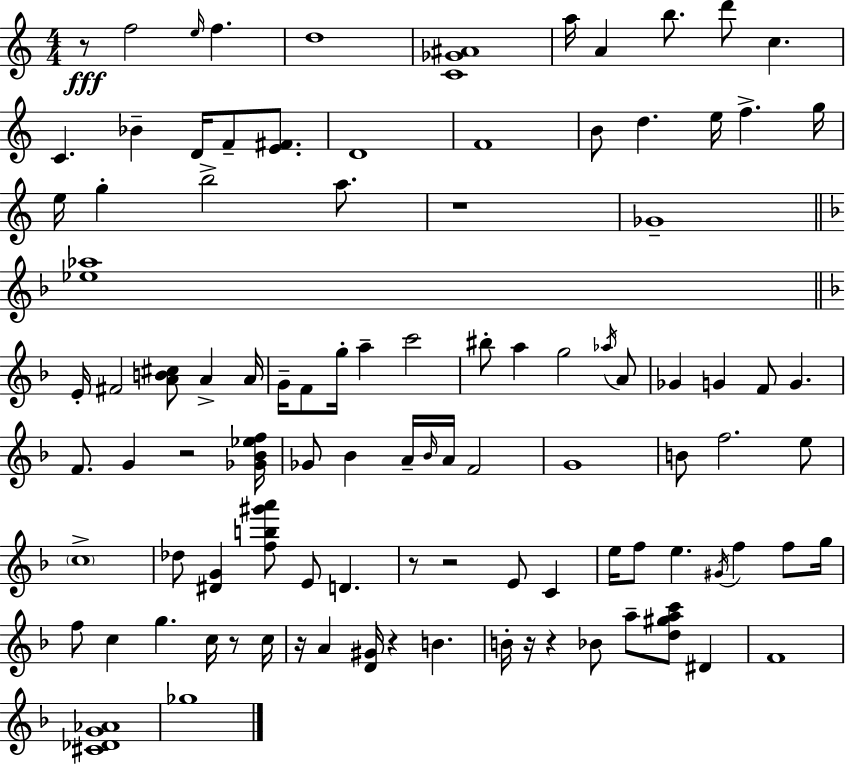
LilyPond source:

{
  \clef treble
  \numericTimeSignature
  \time 4/4
  \key c \major
  r8\fff f''2 \grace { e''16 } f''4. | d''1 | <c' ges' ais'>1 | a''16 a'4 b''8. d'''8 c''4. | \break c'4. bes'4-- d'16 f'8-- <e' fis'>8. | d'1 | f'1 | b'8 d''4. e''16 f''4.-> g''16 | \break e''16 g''4-. b''2-> a''8. | r1 | ges'1-- | \bar "||" \break \key f \major <ees'' aes''>1 | \bar "||" \break \key d \minor e'16-. fis'2 <a' b' cis''>8 a'4-> a'16 | g'16-- f'8 g''16-. a''4-- c'''2 | bis''8-. a''4 g''2 \acciaccatura { aes''16 } a'8 | ges'4 g'4 f'8 g'4. | \break f'8. g'4 r2 <ges' bes' ees'' f''>16 | ges'8 bes'4 a'16-- \grace { bes'16 } a'16 f'2 | g'1 | b'8 f''2. e''8 | \break \parenthesize c''1-> | des''8 <dis' g'>4 <f'' b'' gis''' a'''>8 e'8 d'4. | r8 r2 e'8 c'4 | e''16 f''8 e''4. \acciaccatura { gis'16 } f''4 f''8 g''16 | \break f''8 c''4 g''4. c''16 r8 c''16 | r16 a'4 <d' gis'>16 r4 b'4. | b'16-. r16 r4 bes'8 a''8-- <d'' gis'' a'' c'''>8 dis'4 | f'1 | \break <cis' des' g' aes'>1 | ges''1 | \bar "|."
}